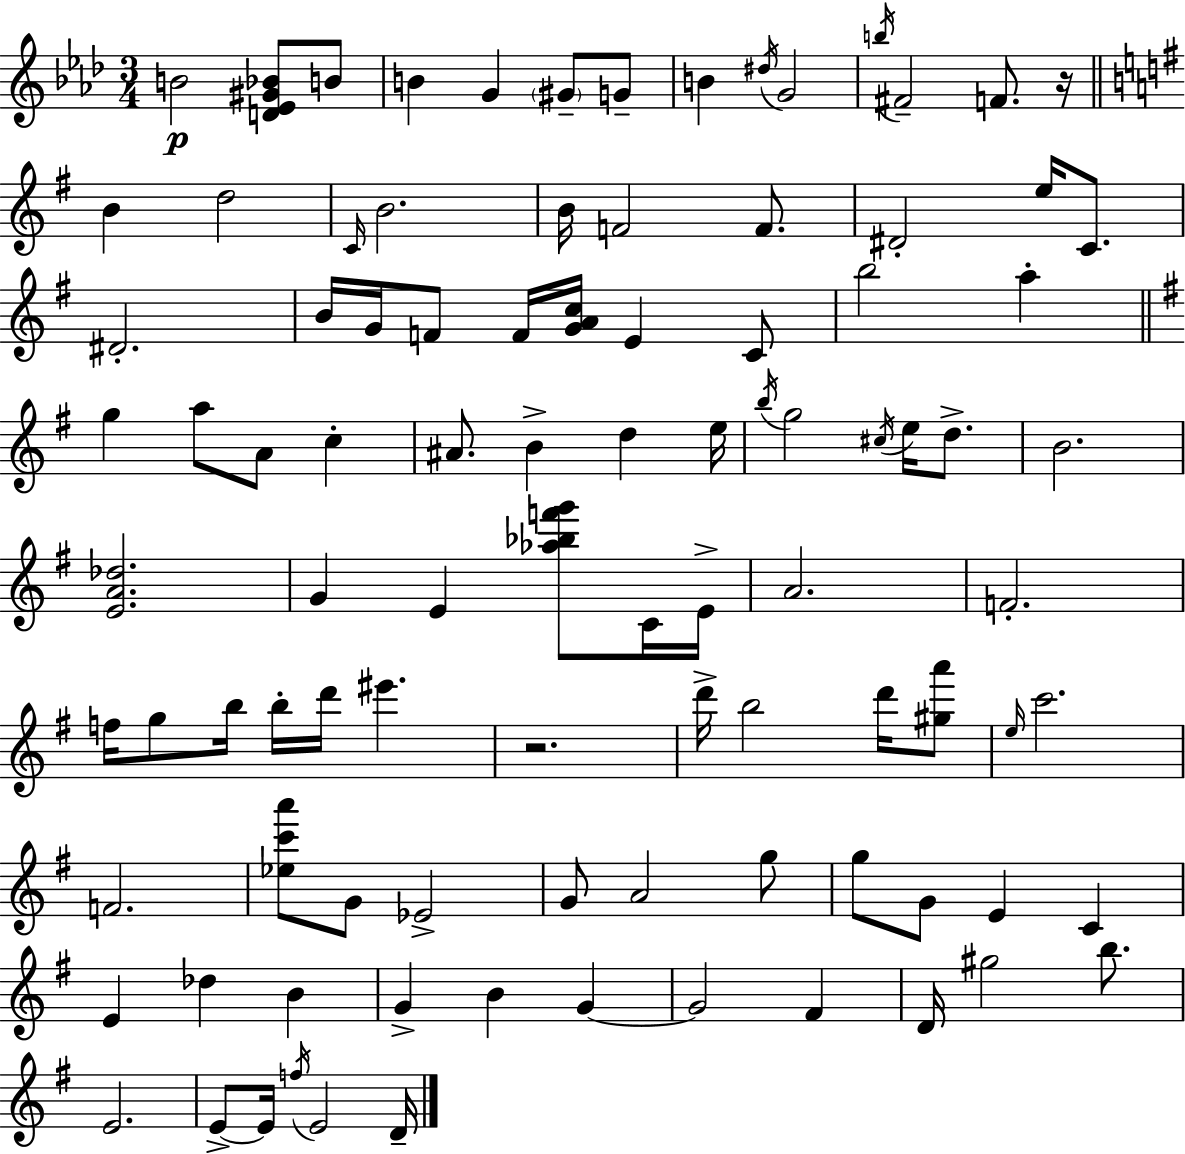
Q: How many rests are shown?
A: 2